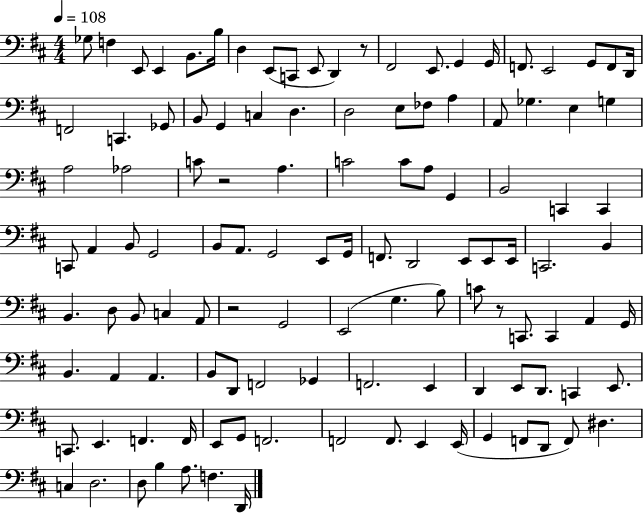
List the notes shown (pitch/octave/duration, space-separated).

Gb3/e F3/q E2/e E2/q B2/e. B3/s D3/q E2/e C2/e E2/e D2/q R/e F#2/h E2/e. G2/q G2/s F2/e. E2/h G2/e F2/e D2/s F2/h C2/q. Gb2/e B2/e G2/q C3/q D3/q. D3/h E3/e Fb3/e A3/q A2/e Gb3/q. E3/q G3/q A3/h Ab3/h C4/e R/h A3/q. C4/h C4/e A3/e G2/q B2/h C2/q C2/q C2/e A2/q B2/e G2/h B2/e A2/e. G2/h E2/e G2/s F2/e. D2/h E2/e E2/e E2/s C2/h. B2/q B2/q. D3/e B2/e C3/q A2/e R/h G2/h E2/h G3/q. B3/e C4/e R/e C2/e. C2/q A2/q G2/s B2/q. A2/q A2/q. B2/e D2/e F2/h Gb2/q F2/h. E2/q D2/q E2/e D2/e. C2/q E2/e. C2/e. E2/q. F2/q. F2/s E2/e G2/e F2/h. F2/h F2/e. E2/q E2/s G2/q F2/e D2/e F2/e D#3/q. C3/q D3/h. D3/e B3/q A3/e. F3/q. D2/s